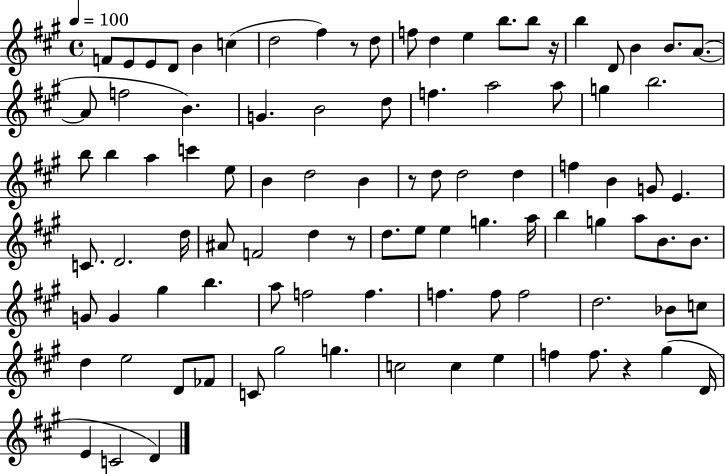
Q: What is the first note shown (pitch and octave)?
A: F4